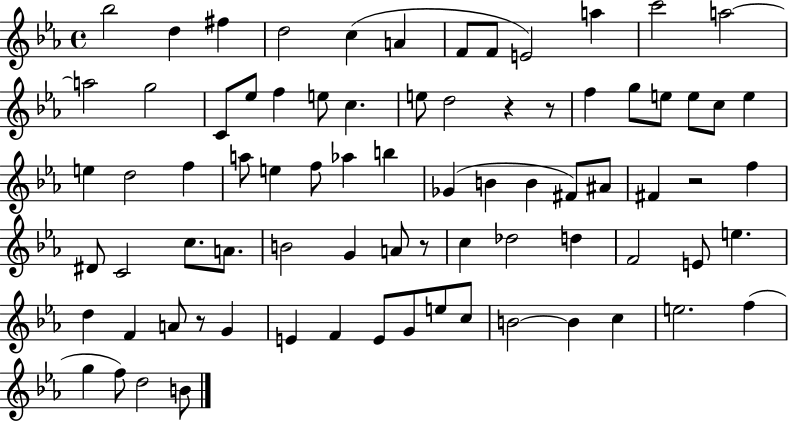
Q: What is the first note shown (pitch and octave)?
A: Bb5